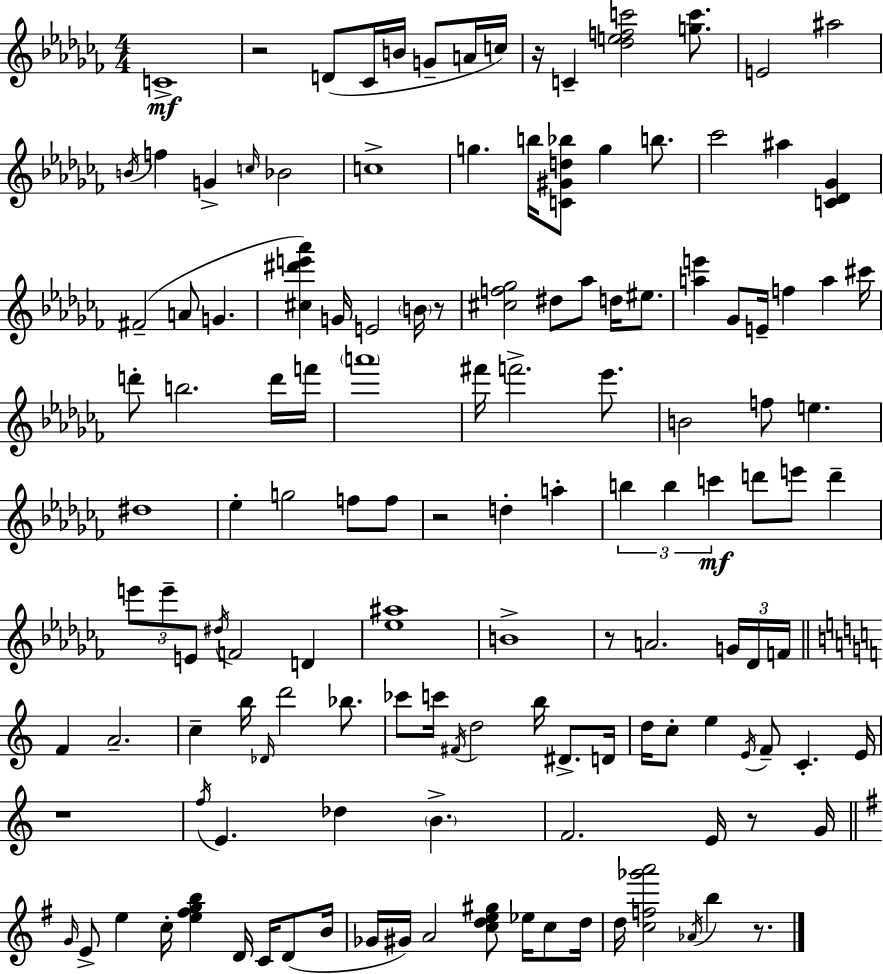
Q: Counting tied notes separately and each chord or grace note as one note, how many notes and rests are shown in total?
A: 136